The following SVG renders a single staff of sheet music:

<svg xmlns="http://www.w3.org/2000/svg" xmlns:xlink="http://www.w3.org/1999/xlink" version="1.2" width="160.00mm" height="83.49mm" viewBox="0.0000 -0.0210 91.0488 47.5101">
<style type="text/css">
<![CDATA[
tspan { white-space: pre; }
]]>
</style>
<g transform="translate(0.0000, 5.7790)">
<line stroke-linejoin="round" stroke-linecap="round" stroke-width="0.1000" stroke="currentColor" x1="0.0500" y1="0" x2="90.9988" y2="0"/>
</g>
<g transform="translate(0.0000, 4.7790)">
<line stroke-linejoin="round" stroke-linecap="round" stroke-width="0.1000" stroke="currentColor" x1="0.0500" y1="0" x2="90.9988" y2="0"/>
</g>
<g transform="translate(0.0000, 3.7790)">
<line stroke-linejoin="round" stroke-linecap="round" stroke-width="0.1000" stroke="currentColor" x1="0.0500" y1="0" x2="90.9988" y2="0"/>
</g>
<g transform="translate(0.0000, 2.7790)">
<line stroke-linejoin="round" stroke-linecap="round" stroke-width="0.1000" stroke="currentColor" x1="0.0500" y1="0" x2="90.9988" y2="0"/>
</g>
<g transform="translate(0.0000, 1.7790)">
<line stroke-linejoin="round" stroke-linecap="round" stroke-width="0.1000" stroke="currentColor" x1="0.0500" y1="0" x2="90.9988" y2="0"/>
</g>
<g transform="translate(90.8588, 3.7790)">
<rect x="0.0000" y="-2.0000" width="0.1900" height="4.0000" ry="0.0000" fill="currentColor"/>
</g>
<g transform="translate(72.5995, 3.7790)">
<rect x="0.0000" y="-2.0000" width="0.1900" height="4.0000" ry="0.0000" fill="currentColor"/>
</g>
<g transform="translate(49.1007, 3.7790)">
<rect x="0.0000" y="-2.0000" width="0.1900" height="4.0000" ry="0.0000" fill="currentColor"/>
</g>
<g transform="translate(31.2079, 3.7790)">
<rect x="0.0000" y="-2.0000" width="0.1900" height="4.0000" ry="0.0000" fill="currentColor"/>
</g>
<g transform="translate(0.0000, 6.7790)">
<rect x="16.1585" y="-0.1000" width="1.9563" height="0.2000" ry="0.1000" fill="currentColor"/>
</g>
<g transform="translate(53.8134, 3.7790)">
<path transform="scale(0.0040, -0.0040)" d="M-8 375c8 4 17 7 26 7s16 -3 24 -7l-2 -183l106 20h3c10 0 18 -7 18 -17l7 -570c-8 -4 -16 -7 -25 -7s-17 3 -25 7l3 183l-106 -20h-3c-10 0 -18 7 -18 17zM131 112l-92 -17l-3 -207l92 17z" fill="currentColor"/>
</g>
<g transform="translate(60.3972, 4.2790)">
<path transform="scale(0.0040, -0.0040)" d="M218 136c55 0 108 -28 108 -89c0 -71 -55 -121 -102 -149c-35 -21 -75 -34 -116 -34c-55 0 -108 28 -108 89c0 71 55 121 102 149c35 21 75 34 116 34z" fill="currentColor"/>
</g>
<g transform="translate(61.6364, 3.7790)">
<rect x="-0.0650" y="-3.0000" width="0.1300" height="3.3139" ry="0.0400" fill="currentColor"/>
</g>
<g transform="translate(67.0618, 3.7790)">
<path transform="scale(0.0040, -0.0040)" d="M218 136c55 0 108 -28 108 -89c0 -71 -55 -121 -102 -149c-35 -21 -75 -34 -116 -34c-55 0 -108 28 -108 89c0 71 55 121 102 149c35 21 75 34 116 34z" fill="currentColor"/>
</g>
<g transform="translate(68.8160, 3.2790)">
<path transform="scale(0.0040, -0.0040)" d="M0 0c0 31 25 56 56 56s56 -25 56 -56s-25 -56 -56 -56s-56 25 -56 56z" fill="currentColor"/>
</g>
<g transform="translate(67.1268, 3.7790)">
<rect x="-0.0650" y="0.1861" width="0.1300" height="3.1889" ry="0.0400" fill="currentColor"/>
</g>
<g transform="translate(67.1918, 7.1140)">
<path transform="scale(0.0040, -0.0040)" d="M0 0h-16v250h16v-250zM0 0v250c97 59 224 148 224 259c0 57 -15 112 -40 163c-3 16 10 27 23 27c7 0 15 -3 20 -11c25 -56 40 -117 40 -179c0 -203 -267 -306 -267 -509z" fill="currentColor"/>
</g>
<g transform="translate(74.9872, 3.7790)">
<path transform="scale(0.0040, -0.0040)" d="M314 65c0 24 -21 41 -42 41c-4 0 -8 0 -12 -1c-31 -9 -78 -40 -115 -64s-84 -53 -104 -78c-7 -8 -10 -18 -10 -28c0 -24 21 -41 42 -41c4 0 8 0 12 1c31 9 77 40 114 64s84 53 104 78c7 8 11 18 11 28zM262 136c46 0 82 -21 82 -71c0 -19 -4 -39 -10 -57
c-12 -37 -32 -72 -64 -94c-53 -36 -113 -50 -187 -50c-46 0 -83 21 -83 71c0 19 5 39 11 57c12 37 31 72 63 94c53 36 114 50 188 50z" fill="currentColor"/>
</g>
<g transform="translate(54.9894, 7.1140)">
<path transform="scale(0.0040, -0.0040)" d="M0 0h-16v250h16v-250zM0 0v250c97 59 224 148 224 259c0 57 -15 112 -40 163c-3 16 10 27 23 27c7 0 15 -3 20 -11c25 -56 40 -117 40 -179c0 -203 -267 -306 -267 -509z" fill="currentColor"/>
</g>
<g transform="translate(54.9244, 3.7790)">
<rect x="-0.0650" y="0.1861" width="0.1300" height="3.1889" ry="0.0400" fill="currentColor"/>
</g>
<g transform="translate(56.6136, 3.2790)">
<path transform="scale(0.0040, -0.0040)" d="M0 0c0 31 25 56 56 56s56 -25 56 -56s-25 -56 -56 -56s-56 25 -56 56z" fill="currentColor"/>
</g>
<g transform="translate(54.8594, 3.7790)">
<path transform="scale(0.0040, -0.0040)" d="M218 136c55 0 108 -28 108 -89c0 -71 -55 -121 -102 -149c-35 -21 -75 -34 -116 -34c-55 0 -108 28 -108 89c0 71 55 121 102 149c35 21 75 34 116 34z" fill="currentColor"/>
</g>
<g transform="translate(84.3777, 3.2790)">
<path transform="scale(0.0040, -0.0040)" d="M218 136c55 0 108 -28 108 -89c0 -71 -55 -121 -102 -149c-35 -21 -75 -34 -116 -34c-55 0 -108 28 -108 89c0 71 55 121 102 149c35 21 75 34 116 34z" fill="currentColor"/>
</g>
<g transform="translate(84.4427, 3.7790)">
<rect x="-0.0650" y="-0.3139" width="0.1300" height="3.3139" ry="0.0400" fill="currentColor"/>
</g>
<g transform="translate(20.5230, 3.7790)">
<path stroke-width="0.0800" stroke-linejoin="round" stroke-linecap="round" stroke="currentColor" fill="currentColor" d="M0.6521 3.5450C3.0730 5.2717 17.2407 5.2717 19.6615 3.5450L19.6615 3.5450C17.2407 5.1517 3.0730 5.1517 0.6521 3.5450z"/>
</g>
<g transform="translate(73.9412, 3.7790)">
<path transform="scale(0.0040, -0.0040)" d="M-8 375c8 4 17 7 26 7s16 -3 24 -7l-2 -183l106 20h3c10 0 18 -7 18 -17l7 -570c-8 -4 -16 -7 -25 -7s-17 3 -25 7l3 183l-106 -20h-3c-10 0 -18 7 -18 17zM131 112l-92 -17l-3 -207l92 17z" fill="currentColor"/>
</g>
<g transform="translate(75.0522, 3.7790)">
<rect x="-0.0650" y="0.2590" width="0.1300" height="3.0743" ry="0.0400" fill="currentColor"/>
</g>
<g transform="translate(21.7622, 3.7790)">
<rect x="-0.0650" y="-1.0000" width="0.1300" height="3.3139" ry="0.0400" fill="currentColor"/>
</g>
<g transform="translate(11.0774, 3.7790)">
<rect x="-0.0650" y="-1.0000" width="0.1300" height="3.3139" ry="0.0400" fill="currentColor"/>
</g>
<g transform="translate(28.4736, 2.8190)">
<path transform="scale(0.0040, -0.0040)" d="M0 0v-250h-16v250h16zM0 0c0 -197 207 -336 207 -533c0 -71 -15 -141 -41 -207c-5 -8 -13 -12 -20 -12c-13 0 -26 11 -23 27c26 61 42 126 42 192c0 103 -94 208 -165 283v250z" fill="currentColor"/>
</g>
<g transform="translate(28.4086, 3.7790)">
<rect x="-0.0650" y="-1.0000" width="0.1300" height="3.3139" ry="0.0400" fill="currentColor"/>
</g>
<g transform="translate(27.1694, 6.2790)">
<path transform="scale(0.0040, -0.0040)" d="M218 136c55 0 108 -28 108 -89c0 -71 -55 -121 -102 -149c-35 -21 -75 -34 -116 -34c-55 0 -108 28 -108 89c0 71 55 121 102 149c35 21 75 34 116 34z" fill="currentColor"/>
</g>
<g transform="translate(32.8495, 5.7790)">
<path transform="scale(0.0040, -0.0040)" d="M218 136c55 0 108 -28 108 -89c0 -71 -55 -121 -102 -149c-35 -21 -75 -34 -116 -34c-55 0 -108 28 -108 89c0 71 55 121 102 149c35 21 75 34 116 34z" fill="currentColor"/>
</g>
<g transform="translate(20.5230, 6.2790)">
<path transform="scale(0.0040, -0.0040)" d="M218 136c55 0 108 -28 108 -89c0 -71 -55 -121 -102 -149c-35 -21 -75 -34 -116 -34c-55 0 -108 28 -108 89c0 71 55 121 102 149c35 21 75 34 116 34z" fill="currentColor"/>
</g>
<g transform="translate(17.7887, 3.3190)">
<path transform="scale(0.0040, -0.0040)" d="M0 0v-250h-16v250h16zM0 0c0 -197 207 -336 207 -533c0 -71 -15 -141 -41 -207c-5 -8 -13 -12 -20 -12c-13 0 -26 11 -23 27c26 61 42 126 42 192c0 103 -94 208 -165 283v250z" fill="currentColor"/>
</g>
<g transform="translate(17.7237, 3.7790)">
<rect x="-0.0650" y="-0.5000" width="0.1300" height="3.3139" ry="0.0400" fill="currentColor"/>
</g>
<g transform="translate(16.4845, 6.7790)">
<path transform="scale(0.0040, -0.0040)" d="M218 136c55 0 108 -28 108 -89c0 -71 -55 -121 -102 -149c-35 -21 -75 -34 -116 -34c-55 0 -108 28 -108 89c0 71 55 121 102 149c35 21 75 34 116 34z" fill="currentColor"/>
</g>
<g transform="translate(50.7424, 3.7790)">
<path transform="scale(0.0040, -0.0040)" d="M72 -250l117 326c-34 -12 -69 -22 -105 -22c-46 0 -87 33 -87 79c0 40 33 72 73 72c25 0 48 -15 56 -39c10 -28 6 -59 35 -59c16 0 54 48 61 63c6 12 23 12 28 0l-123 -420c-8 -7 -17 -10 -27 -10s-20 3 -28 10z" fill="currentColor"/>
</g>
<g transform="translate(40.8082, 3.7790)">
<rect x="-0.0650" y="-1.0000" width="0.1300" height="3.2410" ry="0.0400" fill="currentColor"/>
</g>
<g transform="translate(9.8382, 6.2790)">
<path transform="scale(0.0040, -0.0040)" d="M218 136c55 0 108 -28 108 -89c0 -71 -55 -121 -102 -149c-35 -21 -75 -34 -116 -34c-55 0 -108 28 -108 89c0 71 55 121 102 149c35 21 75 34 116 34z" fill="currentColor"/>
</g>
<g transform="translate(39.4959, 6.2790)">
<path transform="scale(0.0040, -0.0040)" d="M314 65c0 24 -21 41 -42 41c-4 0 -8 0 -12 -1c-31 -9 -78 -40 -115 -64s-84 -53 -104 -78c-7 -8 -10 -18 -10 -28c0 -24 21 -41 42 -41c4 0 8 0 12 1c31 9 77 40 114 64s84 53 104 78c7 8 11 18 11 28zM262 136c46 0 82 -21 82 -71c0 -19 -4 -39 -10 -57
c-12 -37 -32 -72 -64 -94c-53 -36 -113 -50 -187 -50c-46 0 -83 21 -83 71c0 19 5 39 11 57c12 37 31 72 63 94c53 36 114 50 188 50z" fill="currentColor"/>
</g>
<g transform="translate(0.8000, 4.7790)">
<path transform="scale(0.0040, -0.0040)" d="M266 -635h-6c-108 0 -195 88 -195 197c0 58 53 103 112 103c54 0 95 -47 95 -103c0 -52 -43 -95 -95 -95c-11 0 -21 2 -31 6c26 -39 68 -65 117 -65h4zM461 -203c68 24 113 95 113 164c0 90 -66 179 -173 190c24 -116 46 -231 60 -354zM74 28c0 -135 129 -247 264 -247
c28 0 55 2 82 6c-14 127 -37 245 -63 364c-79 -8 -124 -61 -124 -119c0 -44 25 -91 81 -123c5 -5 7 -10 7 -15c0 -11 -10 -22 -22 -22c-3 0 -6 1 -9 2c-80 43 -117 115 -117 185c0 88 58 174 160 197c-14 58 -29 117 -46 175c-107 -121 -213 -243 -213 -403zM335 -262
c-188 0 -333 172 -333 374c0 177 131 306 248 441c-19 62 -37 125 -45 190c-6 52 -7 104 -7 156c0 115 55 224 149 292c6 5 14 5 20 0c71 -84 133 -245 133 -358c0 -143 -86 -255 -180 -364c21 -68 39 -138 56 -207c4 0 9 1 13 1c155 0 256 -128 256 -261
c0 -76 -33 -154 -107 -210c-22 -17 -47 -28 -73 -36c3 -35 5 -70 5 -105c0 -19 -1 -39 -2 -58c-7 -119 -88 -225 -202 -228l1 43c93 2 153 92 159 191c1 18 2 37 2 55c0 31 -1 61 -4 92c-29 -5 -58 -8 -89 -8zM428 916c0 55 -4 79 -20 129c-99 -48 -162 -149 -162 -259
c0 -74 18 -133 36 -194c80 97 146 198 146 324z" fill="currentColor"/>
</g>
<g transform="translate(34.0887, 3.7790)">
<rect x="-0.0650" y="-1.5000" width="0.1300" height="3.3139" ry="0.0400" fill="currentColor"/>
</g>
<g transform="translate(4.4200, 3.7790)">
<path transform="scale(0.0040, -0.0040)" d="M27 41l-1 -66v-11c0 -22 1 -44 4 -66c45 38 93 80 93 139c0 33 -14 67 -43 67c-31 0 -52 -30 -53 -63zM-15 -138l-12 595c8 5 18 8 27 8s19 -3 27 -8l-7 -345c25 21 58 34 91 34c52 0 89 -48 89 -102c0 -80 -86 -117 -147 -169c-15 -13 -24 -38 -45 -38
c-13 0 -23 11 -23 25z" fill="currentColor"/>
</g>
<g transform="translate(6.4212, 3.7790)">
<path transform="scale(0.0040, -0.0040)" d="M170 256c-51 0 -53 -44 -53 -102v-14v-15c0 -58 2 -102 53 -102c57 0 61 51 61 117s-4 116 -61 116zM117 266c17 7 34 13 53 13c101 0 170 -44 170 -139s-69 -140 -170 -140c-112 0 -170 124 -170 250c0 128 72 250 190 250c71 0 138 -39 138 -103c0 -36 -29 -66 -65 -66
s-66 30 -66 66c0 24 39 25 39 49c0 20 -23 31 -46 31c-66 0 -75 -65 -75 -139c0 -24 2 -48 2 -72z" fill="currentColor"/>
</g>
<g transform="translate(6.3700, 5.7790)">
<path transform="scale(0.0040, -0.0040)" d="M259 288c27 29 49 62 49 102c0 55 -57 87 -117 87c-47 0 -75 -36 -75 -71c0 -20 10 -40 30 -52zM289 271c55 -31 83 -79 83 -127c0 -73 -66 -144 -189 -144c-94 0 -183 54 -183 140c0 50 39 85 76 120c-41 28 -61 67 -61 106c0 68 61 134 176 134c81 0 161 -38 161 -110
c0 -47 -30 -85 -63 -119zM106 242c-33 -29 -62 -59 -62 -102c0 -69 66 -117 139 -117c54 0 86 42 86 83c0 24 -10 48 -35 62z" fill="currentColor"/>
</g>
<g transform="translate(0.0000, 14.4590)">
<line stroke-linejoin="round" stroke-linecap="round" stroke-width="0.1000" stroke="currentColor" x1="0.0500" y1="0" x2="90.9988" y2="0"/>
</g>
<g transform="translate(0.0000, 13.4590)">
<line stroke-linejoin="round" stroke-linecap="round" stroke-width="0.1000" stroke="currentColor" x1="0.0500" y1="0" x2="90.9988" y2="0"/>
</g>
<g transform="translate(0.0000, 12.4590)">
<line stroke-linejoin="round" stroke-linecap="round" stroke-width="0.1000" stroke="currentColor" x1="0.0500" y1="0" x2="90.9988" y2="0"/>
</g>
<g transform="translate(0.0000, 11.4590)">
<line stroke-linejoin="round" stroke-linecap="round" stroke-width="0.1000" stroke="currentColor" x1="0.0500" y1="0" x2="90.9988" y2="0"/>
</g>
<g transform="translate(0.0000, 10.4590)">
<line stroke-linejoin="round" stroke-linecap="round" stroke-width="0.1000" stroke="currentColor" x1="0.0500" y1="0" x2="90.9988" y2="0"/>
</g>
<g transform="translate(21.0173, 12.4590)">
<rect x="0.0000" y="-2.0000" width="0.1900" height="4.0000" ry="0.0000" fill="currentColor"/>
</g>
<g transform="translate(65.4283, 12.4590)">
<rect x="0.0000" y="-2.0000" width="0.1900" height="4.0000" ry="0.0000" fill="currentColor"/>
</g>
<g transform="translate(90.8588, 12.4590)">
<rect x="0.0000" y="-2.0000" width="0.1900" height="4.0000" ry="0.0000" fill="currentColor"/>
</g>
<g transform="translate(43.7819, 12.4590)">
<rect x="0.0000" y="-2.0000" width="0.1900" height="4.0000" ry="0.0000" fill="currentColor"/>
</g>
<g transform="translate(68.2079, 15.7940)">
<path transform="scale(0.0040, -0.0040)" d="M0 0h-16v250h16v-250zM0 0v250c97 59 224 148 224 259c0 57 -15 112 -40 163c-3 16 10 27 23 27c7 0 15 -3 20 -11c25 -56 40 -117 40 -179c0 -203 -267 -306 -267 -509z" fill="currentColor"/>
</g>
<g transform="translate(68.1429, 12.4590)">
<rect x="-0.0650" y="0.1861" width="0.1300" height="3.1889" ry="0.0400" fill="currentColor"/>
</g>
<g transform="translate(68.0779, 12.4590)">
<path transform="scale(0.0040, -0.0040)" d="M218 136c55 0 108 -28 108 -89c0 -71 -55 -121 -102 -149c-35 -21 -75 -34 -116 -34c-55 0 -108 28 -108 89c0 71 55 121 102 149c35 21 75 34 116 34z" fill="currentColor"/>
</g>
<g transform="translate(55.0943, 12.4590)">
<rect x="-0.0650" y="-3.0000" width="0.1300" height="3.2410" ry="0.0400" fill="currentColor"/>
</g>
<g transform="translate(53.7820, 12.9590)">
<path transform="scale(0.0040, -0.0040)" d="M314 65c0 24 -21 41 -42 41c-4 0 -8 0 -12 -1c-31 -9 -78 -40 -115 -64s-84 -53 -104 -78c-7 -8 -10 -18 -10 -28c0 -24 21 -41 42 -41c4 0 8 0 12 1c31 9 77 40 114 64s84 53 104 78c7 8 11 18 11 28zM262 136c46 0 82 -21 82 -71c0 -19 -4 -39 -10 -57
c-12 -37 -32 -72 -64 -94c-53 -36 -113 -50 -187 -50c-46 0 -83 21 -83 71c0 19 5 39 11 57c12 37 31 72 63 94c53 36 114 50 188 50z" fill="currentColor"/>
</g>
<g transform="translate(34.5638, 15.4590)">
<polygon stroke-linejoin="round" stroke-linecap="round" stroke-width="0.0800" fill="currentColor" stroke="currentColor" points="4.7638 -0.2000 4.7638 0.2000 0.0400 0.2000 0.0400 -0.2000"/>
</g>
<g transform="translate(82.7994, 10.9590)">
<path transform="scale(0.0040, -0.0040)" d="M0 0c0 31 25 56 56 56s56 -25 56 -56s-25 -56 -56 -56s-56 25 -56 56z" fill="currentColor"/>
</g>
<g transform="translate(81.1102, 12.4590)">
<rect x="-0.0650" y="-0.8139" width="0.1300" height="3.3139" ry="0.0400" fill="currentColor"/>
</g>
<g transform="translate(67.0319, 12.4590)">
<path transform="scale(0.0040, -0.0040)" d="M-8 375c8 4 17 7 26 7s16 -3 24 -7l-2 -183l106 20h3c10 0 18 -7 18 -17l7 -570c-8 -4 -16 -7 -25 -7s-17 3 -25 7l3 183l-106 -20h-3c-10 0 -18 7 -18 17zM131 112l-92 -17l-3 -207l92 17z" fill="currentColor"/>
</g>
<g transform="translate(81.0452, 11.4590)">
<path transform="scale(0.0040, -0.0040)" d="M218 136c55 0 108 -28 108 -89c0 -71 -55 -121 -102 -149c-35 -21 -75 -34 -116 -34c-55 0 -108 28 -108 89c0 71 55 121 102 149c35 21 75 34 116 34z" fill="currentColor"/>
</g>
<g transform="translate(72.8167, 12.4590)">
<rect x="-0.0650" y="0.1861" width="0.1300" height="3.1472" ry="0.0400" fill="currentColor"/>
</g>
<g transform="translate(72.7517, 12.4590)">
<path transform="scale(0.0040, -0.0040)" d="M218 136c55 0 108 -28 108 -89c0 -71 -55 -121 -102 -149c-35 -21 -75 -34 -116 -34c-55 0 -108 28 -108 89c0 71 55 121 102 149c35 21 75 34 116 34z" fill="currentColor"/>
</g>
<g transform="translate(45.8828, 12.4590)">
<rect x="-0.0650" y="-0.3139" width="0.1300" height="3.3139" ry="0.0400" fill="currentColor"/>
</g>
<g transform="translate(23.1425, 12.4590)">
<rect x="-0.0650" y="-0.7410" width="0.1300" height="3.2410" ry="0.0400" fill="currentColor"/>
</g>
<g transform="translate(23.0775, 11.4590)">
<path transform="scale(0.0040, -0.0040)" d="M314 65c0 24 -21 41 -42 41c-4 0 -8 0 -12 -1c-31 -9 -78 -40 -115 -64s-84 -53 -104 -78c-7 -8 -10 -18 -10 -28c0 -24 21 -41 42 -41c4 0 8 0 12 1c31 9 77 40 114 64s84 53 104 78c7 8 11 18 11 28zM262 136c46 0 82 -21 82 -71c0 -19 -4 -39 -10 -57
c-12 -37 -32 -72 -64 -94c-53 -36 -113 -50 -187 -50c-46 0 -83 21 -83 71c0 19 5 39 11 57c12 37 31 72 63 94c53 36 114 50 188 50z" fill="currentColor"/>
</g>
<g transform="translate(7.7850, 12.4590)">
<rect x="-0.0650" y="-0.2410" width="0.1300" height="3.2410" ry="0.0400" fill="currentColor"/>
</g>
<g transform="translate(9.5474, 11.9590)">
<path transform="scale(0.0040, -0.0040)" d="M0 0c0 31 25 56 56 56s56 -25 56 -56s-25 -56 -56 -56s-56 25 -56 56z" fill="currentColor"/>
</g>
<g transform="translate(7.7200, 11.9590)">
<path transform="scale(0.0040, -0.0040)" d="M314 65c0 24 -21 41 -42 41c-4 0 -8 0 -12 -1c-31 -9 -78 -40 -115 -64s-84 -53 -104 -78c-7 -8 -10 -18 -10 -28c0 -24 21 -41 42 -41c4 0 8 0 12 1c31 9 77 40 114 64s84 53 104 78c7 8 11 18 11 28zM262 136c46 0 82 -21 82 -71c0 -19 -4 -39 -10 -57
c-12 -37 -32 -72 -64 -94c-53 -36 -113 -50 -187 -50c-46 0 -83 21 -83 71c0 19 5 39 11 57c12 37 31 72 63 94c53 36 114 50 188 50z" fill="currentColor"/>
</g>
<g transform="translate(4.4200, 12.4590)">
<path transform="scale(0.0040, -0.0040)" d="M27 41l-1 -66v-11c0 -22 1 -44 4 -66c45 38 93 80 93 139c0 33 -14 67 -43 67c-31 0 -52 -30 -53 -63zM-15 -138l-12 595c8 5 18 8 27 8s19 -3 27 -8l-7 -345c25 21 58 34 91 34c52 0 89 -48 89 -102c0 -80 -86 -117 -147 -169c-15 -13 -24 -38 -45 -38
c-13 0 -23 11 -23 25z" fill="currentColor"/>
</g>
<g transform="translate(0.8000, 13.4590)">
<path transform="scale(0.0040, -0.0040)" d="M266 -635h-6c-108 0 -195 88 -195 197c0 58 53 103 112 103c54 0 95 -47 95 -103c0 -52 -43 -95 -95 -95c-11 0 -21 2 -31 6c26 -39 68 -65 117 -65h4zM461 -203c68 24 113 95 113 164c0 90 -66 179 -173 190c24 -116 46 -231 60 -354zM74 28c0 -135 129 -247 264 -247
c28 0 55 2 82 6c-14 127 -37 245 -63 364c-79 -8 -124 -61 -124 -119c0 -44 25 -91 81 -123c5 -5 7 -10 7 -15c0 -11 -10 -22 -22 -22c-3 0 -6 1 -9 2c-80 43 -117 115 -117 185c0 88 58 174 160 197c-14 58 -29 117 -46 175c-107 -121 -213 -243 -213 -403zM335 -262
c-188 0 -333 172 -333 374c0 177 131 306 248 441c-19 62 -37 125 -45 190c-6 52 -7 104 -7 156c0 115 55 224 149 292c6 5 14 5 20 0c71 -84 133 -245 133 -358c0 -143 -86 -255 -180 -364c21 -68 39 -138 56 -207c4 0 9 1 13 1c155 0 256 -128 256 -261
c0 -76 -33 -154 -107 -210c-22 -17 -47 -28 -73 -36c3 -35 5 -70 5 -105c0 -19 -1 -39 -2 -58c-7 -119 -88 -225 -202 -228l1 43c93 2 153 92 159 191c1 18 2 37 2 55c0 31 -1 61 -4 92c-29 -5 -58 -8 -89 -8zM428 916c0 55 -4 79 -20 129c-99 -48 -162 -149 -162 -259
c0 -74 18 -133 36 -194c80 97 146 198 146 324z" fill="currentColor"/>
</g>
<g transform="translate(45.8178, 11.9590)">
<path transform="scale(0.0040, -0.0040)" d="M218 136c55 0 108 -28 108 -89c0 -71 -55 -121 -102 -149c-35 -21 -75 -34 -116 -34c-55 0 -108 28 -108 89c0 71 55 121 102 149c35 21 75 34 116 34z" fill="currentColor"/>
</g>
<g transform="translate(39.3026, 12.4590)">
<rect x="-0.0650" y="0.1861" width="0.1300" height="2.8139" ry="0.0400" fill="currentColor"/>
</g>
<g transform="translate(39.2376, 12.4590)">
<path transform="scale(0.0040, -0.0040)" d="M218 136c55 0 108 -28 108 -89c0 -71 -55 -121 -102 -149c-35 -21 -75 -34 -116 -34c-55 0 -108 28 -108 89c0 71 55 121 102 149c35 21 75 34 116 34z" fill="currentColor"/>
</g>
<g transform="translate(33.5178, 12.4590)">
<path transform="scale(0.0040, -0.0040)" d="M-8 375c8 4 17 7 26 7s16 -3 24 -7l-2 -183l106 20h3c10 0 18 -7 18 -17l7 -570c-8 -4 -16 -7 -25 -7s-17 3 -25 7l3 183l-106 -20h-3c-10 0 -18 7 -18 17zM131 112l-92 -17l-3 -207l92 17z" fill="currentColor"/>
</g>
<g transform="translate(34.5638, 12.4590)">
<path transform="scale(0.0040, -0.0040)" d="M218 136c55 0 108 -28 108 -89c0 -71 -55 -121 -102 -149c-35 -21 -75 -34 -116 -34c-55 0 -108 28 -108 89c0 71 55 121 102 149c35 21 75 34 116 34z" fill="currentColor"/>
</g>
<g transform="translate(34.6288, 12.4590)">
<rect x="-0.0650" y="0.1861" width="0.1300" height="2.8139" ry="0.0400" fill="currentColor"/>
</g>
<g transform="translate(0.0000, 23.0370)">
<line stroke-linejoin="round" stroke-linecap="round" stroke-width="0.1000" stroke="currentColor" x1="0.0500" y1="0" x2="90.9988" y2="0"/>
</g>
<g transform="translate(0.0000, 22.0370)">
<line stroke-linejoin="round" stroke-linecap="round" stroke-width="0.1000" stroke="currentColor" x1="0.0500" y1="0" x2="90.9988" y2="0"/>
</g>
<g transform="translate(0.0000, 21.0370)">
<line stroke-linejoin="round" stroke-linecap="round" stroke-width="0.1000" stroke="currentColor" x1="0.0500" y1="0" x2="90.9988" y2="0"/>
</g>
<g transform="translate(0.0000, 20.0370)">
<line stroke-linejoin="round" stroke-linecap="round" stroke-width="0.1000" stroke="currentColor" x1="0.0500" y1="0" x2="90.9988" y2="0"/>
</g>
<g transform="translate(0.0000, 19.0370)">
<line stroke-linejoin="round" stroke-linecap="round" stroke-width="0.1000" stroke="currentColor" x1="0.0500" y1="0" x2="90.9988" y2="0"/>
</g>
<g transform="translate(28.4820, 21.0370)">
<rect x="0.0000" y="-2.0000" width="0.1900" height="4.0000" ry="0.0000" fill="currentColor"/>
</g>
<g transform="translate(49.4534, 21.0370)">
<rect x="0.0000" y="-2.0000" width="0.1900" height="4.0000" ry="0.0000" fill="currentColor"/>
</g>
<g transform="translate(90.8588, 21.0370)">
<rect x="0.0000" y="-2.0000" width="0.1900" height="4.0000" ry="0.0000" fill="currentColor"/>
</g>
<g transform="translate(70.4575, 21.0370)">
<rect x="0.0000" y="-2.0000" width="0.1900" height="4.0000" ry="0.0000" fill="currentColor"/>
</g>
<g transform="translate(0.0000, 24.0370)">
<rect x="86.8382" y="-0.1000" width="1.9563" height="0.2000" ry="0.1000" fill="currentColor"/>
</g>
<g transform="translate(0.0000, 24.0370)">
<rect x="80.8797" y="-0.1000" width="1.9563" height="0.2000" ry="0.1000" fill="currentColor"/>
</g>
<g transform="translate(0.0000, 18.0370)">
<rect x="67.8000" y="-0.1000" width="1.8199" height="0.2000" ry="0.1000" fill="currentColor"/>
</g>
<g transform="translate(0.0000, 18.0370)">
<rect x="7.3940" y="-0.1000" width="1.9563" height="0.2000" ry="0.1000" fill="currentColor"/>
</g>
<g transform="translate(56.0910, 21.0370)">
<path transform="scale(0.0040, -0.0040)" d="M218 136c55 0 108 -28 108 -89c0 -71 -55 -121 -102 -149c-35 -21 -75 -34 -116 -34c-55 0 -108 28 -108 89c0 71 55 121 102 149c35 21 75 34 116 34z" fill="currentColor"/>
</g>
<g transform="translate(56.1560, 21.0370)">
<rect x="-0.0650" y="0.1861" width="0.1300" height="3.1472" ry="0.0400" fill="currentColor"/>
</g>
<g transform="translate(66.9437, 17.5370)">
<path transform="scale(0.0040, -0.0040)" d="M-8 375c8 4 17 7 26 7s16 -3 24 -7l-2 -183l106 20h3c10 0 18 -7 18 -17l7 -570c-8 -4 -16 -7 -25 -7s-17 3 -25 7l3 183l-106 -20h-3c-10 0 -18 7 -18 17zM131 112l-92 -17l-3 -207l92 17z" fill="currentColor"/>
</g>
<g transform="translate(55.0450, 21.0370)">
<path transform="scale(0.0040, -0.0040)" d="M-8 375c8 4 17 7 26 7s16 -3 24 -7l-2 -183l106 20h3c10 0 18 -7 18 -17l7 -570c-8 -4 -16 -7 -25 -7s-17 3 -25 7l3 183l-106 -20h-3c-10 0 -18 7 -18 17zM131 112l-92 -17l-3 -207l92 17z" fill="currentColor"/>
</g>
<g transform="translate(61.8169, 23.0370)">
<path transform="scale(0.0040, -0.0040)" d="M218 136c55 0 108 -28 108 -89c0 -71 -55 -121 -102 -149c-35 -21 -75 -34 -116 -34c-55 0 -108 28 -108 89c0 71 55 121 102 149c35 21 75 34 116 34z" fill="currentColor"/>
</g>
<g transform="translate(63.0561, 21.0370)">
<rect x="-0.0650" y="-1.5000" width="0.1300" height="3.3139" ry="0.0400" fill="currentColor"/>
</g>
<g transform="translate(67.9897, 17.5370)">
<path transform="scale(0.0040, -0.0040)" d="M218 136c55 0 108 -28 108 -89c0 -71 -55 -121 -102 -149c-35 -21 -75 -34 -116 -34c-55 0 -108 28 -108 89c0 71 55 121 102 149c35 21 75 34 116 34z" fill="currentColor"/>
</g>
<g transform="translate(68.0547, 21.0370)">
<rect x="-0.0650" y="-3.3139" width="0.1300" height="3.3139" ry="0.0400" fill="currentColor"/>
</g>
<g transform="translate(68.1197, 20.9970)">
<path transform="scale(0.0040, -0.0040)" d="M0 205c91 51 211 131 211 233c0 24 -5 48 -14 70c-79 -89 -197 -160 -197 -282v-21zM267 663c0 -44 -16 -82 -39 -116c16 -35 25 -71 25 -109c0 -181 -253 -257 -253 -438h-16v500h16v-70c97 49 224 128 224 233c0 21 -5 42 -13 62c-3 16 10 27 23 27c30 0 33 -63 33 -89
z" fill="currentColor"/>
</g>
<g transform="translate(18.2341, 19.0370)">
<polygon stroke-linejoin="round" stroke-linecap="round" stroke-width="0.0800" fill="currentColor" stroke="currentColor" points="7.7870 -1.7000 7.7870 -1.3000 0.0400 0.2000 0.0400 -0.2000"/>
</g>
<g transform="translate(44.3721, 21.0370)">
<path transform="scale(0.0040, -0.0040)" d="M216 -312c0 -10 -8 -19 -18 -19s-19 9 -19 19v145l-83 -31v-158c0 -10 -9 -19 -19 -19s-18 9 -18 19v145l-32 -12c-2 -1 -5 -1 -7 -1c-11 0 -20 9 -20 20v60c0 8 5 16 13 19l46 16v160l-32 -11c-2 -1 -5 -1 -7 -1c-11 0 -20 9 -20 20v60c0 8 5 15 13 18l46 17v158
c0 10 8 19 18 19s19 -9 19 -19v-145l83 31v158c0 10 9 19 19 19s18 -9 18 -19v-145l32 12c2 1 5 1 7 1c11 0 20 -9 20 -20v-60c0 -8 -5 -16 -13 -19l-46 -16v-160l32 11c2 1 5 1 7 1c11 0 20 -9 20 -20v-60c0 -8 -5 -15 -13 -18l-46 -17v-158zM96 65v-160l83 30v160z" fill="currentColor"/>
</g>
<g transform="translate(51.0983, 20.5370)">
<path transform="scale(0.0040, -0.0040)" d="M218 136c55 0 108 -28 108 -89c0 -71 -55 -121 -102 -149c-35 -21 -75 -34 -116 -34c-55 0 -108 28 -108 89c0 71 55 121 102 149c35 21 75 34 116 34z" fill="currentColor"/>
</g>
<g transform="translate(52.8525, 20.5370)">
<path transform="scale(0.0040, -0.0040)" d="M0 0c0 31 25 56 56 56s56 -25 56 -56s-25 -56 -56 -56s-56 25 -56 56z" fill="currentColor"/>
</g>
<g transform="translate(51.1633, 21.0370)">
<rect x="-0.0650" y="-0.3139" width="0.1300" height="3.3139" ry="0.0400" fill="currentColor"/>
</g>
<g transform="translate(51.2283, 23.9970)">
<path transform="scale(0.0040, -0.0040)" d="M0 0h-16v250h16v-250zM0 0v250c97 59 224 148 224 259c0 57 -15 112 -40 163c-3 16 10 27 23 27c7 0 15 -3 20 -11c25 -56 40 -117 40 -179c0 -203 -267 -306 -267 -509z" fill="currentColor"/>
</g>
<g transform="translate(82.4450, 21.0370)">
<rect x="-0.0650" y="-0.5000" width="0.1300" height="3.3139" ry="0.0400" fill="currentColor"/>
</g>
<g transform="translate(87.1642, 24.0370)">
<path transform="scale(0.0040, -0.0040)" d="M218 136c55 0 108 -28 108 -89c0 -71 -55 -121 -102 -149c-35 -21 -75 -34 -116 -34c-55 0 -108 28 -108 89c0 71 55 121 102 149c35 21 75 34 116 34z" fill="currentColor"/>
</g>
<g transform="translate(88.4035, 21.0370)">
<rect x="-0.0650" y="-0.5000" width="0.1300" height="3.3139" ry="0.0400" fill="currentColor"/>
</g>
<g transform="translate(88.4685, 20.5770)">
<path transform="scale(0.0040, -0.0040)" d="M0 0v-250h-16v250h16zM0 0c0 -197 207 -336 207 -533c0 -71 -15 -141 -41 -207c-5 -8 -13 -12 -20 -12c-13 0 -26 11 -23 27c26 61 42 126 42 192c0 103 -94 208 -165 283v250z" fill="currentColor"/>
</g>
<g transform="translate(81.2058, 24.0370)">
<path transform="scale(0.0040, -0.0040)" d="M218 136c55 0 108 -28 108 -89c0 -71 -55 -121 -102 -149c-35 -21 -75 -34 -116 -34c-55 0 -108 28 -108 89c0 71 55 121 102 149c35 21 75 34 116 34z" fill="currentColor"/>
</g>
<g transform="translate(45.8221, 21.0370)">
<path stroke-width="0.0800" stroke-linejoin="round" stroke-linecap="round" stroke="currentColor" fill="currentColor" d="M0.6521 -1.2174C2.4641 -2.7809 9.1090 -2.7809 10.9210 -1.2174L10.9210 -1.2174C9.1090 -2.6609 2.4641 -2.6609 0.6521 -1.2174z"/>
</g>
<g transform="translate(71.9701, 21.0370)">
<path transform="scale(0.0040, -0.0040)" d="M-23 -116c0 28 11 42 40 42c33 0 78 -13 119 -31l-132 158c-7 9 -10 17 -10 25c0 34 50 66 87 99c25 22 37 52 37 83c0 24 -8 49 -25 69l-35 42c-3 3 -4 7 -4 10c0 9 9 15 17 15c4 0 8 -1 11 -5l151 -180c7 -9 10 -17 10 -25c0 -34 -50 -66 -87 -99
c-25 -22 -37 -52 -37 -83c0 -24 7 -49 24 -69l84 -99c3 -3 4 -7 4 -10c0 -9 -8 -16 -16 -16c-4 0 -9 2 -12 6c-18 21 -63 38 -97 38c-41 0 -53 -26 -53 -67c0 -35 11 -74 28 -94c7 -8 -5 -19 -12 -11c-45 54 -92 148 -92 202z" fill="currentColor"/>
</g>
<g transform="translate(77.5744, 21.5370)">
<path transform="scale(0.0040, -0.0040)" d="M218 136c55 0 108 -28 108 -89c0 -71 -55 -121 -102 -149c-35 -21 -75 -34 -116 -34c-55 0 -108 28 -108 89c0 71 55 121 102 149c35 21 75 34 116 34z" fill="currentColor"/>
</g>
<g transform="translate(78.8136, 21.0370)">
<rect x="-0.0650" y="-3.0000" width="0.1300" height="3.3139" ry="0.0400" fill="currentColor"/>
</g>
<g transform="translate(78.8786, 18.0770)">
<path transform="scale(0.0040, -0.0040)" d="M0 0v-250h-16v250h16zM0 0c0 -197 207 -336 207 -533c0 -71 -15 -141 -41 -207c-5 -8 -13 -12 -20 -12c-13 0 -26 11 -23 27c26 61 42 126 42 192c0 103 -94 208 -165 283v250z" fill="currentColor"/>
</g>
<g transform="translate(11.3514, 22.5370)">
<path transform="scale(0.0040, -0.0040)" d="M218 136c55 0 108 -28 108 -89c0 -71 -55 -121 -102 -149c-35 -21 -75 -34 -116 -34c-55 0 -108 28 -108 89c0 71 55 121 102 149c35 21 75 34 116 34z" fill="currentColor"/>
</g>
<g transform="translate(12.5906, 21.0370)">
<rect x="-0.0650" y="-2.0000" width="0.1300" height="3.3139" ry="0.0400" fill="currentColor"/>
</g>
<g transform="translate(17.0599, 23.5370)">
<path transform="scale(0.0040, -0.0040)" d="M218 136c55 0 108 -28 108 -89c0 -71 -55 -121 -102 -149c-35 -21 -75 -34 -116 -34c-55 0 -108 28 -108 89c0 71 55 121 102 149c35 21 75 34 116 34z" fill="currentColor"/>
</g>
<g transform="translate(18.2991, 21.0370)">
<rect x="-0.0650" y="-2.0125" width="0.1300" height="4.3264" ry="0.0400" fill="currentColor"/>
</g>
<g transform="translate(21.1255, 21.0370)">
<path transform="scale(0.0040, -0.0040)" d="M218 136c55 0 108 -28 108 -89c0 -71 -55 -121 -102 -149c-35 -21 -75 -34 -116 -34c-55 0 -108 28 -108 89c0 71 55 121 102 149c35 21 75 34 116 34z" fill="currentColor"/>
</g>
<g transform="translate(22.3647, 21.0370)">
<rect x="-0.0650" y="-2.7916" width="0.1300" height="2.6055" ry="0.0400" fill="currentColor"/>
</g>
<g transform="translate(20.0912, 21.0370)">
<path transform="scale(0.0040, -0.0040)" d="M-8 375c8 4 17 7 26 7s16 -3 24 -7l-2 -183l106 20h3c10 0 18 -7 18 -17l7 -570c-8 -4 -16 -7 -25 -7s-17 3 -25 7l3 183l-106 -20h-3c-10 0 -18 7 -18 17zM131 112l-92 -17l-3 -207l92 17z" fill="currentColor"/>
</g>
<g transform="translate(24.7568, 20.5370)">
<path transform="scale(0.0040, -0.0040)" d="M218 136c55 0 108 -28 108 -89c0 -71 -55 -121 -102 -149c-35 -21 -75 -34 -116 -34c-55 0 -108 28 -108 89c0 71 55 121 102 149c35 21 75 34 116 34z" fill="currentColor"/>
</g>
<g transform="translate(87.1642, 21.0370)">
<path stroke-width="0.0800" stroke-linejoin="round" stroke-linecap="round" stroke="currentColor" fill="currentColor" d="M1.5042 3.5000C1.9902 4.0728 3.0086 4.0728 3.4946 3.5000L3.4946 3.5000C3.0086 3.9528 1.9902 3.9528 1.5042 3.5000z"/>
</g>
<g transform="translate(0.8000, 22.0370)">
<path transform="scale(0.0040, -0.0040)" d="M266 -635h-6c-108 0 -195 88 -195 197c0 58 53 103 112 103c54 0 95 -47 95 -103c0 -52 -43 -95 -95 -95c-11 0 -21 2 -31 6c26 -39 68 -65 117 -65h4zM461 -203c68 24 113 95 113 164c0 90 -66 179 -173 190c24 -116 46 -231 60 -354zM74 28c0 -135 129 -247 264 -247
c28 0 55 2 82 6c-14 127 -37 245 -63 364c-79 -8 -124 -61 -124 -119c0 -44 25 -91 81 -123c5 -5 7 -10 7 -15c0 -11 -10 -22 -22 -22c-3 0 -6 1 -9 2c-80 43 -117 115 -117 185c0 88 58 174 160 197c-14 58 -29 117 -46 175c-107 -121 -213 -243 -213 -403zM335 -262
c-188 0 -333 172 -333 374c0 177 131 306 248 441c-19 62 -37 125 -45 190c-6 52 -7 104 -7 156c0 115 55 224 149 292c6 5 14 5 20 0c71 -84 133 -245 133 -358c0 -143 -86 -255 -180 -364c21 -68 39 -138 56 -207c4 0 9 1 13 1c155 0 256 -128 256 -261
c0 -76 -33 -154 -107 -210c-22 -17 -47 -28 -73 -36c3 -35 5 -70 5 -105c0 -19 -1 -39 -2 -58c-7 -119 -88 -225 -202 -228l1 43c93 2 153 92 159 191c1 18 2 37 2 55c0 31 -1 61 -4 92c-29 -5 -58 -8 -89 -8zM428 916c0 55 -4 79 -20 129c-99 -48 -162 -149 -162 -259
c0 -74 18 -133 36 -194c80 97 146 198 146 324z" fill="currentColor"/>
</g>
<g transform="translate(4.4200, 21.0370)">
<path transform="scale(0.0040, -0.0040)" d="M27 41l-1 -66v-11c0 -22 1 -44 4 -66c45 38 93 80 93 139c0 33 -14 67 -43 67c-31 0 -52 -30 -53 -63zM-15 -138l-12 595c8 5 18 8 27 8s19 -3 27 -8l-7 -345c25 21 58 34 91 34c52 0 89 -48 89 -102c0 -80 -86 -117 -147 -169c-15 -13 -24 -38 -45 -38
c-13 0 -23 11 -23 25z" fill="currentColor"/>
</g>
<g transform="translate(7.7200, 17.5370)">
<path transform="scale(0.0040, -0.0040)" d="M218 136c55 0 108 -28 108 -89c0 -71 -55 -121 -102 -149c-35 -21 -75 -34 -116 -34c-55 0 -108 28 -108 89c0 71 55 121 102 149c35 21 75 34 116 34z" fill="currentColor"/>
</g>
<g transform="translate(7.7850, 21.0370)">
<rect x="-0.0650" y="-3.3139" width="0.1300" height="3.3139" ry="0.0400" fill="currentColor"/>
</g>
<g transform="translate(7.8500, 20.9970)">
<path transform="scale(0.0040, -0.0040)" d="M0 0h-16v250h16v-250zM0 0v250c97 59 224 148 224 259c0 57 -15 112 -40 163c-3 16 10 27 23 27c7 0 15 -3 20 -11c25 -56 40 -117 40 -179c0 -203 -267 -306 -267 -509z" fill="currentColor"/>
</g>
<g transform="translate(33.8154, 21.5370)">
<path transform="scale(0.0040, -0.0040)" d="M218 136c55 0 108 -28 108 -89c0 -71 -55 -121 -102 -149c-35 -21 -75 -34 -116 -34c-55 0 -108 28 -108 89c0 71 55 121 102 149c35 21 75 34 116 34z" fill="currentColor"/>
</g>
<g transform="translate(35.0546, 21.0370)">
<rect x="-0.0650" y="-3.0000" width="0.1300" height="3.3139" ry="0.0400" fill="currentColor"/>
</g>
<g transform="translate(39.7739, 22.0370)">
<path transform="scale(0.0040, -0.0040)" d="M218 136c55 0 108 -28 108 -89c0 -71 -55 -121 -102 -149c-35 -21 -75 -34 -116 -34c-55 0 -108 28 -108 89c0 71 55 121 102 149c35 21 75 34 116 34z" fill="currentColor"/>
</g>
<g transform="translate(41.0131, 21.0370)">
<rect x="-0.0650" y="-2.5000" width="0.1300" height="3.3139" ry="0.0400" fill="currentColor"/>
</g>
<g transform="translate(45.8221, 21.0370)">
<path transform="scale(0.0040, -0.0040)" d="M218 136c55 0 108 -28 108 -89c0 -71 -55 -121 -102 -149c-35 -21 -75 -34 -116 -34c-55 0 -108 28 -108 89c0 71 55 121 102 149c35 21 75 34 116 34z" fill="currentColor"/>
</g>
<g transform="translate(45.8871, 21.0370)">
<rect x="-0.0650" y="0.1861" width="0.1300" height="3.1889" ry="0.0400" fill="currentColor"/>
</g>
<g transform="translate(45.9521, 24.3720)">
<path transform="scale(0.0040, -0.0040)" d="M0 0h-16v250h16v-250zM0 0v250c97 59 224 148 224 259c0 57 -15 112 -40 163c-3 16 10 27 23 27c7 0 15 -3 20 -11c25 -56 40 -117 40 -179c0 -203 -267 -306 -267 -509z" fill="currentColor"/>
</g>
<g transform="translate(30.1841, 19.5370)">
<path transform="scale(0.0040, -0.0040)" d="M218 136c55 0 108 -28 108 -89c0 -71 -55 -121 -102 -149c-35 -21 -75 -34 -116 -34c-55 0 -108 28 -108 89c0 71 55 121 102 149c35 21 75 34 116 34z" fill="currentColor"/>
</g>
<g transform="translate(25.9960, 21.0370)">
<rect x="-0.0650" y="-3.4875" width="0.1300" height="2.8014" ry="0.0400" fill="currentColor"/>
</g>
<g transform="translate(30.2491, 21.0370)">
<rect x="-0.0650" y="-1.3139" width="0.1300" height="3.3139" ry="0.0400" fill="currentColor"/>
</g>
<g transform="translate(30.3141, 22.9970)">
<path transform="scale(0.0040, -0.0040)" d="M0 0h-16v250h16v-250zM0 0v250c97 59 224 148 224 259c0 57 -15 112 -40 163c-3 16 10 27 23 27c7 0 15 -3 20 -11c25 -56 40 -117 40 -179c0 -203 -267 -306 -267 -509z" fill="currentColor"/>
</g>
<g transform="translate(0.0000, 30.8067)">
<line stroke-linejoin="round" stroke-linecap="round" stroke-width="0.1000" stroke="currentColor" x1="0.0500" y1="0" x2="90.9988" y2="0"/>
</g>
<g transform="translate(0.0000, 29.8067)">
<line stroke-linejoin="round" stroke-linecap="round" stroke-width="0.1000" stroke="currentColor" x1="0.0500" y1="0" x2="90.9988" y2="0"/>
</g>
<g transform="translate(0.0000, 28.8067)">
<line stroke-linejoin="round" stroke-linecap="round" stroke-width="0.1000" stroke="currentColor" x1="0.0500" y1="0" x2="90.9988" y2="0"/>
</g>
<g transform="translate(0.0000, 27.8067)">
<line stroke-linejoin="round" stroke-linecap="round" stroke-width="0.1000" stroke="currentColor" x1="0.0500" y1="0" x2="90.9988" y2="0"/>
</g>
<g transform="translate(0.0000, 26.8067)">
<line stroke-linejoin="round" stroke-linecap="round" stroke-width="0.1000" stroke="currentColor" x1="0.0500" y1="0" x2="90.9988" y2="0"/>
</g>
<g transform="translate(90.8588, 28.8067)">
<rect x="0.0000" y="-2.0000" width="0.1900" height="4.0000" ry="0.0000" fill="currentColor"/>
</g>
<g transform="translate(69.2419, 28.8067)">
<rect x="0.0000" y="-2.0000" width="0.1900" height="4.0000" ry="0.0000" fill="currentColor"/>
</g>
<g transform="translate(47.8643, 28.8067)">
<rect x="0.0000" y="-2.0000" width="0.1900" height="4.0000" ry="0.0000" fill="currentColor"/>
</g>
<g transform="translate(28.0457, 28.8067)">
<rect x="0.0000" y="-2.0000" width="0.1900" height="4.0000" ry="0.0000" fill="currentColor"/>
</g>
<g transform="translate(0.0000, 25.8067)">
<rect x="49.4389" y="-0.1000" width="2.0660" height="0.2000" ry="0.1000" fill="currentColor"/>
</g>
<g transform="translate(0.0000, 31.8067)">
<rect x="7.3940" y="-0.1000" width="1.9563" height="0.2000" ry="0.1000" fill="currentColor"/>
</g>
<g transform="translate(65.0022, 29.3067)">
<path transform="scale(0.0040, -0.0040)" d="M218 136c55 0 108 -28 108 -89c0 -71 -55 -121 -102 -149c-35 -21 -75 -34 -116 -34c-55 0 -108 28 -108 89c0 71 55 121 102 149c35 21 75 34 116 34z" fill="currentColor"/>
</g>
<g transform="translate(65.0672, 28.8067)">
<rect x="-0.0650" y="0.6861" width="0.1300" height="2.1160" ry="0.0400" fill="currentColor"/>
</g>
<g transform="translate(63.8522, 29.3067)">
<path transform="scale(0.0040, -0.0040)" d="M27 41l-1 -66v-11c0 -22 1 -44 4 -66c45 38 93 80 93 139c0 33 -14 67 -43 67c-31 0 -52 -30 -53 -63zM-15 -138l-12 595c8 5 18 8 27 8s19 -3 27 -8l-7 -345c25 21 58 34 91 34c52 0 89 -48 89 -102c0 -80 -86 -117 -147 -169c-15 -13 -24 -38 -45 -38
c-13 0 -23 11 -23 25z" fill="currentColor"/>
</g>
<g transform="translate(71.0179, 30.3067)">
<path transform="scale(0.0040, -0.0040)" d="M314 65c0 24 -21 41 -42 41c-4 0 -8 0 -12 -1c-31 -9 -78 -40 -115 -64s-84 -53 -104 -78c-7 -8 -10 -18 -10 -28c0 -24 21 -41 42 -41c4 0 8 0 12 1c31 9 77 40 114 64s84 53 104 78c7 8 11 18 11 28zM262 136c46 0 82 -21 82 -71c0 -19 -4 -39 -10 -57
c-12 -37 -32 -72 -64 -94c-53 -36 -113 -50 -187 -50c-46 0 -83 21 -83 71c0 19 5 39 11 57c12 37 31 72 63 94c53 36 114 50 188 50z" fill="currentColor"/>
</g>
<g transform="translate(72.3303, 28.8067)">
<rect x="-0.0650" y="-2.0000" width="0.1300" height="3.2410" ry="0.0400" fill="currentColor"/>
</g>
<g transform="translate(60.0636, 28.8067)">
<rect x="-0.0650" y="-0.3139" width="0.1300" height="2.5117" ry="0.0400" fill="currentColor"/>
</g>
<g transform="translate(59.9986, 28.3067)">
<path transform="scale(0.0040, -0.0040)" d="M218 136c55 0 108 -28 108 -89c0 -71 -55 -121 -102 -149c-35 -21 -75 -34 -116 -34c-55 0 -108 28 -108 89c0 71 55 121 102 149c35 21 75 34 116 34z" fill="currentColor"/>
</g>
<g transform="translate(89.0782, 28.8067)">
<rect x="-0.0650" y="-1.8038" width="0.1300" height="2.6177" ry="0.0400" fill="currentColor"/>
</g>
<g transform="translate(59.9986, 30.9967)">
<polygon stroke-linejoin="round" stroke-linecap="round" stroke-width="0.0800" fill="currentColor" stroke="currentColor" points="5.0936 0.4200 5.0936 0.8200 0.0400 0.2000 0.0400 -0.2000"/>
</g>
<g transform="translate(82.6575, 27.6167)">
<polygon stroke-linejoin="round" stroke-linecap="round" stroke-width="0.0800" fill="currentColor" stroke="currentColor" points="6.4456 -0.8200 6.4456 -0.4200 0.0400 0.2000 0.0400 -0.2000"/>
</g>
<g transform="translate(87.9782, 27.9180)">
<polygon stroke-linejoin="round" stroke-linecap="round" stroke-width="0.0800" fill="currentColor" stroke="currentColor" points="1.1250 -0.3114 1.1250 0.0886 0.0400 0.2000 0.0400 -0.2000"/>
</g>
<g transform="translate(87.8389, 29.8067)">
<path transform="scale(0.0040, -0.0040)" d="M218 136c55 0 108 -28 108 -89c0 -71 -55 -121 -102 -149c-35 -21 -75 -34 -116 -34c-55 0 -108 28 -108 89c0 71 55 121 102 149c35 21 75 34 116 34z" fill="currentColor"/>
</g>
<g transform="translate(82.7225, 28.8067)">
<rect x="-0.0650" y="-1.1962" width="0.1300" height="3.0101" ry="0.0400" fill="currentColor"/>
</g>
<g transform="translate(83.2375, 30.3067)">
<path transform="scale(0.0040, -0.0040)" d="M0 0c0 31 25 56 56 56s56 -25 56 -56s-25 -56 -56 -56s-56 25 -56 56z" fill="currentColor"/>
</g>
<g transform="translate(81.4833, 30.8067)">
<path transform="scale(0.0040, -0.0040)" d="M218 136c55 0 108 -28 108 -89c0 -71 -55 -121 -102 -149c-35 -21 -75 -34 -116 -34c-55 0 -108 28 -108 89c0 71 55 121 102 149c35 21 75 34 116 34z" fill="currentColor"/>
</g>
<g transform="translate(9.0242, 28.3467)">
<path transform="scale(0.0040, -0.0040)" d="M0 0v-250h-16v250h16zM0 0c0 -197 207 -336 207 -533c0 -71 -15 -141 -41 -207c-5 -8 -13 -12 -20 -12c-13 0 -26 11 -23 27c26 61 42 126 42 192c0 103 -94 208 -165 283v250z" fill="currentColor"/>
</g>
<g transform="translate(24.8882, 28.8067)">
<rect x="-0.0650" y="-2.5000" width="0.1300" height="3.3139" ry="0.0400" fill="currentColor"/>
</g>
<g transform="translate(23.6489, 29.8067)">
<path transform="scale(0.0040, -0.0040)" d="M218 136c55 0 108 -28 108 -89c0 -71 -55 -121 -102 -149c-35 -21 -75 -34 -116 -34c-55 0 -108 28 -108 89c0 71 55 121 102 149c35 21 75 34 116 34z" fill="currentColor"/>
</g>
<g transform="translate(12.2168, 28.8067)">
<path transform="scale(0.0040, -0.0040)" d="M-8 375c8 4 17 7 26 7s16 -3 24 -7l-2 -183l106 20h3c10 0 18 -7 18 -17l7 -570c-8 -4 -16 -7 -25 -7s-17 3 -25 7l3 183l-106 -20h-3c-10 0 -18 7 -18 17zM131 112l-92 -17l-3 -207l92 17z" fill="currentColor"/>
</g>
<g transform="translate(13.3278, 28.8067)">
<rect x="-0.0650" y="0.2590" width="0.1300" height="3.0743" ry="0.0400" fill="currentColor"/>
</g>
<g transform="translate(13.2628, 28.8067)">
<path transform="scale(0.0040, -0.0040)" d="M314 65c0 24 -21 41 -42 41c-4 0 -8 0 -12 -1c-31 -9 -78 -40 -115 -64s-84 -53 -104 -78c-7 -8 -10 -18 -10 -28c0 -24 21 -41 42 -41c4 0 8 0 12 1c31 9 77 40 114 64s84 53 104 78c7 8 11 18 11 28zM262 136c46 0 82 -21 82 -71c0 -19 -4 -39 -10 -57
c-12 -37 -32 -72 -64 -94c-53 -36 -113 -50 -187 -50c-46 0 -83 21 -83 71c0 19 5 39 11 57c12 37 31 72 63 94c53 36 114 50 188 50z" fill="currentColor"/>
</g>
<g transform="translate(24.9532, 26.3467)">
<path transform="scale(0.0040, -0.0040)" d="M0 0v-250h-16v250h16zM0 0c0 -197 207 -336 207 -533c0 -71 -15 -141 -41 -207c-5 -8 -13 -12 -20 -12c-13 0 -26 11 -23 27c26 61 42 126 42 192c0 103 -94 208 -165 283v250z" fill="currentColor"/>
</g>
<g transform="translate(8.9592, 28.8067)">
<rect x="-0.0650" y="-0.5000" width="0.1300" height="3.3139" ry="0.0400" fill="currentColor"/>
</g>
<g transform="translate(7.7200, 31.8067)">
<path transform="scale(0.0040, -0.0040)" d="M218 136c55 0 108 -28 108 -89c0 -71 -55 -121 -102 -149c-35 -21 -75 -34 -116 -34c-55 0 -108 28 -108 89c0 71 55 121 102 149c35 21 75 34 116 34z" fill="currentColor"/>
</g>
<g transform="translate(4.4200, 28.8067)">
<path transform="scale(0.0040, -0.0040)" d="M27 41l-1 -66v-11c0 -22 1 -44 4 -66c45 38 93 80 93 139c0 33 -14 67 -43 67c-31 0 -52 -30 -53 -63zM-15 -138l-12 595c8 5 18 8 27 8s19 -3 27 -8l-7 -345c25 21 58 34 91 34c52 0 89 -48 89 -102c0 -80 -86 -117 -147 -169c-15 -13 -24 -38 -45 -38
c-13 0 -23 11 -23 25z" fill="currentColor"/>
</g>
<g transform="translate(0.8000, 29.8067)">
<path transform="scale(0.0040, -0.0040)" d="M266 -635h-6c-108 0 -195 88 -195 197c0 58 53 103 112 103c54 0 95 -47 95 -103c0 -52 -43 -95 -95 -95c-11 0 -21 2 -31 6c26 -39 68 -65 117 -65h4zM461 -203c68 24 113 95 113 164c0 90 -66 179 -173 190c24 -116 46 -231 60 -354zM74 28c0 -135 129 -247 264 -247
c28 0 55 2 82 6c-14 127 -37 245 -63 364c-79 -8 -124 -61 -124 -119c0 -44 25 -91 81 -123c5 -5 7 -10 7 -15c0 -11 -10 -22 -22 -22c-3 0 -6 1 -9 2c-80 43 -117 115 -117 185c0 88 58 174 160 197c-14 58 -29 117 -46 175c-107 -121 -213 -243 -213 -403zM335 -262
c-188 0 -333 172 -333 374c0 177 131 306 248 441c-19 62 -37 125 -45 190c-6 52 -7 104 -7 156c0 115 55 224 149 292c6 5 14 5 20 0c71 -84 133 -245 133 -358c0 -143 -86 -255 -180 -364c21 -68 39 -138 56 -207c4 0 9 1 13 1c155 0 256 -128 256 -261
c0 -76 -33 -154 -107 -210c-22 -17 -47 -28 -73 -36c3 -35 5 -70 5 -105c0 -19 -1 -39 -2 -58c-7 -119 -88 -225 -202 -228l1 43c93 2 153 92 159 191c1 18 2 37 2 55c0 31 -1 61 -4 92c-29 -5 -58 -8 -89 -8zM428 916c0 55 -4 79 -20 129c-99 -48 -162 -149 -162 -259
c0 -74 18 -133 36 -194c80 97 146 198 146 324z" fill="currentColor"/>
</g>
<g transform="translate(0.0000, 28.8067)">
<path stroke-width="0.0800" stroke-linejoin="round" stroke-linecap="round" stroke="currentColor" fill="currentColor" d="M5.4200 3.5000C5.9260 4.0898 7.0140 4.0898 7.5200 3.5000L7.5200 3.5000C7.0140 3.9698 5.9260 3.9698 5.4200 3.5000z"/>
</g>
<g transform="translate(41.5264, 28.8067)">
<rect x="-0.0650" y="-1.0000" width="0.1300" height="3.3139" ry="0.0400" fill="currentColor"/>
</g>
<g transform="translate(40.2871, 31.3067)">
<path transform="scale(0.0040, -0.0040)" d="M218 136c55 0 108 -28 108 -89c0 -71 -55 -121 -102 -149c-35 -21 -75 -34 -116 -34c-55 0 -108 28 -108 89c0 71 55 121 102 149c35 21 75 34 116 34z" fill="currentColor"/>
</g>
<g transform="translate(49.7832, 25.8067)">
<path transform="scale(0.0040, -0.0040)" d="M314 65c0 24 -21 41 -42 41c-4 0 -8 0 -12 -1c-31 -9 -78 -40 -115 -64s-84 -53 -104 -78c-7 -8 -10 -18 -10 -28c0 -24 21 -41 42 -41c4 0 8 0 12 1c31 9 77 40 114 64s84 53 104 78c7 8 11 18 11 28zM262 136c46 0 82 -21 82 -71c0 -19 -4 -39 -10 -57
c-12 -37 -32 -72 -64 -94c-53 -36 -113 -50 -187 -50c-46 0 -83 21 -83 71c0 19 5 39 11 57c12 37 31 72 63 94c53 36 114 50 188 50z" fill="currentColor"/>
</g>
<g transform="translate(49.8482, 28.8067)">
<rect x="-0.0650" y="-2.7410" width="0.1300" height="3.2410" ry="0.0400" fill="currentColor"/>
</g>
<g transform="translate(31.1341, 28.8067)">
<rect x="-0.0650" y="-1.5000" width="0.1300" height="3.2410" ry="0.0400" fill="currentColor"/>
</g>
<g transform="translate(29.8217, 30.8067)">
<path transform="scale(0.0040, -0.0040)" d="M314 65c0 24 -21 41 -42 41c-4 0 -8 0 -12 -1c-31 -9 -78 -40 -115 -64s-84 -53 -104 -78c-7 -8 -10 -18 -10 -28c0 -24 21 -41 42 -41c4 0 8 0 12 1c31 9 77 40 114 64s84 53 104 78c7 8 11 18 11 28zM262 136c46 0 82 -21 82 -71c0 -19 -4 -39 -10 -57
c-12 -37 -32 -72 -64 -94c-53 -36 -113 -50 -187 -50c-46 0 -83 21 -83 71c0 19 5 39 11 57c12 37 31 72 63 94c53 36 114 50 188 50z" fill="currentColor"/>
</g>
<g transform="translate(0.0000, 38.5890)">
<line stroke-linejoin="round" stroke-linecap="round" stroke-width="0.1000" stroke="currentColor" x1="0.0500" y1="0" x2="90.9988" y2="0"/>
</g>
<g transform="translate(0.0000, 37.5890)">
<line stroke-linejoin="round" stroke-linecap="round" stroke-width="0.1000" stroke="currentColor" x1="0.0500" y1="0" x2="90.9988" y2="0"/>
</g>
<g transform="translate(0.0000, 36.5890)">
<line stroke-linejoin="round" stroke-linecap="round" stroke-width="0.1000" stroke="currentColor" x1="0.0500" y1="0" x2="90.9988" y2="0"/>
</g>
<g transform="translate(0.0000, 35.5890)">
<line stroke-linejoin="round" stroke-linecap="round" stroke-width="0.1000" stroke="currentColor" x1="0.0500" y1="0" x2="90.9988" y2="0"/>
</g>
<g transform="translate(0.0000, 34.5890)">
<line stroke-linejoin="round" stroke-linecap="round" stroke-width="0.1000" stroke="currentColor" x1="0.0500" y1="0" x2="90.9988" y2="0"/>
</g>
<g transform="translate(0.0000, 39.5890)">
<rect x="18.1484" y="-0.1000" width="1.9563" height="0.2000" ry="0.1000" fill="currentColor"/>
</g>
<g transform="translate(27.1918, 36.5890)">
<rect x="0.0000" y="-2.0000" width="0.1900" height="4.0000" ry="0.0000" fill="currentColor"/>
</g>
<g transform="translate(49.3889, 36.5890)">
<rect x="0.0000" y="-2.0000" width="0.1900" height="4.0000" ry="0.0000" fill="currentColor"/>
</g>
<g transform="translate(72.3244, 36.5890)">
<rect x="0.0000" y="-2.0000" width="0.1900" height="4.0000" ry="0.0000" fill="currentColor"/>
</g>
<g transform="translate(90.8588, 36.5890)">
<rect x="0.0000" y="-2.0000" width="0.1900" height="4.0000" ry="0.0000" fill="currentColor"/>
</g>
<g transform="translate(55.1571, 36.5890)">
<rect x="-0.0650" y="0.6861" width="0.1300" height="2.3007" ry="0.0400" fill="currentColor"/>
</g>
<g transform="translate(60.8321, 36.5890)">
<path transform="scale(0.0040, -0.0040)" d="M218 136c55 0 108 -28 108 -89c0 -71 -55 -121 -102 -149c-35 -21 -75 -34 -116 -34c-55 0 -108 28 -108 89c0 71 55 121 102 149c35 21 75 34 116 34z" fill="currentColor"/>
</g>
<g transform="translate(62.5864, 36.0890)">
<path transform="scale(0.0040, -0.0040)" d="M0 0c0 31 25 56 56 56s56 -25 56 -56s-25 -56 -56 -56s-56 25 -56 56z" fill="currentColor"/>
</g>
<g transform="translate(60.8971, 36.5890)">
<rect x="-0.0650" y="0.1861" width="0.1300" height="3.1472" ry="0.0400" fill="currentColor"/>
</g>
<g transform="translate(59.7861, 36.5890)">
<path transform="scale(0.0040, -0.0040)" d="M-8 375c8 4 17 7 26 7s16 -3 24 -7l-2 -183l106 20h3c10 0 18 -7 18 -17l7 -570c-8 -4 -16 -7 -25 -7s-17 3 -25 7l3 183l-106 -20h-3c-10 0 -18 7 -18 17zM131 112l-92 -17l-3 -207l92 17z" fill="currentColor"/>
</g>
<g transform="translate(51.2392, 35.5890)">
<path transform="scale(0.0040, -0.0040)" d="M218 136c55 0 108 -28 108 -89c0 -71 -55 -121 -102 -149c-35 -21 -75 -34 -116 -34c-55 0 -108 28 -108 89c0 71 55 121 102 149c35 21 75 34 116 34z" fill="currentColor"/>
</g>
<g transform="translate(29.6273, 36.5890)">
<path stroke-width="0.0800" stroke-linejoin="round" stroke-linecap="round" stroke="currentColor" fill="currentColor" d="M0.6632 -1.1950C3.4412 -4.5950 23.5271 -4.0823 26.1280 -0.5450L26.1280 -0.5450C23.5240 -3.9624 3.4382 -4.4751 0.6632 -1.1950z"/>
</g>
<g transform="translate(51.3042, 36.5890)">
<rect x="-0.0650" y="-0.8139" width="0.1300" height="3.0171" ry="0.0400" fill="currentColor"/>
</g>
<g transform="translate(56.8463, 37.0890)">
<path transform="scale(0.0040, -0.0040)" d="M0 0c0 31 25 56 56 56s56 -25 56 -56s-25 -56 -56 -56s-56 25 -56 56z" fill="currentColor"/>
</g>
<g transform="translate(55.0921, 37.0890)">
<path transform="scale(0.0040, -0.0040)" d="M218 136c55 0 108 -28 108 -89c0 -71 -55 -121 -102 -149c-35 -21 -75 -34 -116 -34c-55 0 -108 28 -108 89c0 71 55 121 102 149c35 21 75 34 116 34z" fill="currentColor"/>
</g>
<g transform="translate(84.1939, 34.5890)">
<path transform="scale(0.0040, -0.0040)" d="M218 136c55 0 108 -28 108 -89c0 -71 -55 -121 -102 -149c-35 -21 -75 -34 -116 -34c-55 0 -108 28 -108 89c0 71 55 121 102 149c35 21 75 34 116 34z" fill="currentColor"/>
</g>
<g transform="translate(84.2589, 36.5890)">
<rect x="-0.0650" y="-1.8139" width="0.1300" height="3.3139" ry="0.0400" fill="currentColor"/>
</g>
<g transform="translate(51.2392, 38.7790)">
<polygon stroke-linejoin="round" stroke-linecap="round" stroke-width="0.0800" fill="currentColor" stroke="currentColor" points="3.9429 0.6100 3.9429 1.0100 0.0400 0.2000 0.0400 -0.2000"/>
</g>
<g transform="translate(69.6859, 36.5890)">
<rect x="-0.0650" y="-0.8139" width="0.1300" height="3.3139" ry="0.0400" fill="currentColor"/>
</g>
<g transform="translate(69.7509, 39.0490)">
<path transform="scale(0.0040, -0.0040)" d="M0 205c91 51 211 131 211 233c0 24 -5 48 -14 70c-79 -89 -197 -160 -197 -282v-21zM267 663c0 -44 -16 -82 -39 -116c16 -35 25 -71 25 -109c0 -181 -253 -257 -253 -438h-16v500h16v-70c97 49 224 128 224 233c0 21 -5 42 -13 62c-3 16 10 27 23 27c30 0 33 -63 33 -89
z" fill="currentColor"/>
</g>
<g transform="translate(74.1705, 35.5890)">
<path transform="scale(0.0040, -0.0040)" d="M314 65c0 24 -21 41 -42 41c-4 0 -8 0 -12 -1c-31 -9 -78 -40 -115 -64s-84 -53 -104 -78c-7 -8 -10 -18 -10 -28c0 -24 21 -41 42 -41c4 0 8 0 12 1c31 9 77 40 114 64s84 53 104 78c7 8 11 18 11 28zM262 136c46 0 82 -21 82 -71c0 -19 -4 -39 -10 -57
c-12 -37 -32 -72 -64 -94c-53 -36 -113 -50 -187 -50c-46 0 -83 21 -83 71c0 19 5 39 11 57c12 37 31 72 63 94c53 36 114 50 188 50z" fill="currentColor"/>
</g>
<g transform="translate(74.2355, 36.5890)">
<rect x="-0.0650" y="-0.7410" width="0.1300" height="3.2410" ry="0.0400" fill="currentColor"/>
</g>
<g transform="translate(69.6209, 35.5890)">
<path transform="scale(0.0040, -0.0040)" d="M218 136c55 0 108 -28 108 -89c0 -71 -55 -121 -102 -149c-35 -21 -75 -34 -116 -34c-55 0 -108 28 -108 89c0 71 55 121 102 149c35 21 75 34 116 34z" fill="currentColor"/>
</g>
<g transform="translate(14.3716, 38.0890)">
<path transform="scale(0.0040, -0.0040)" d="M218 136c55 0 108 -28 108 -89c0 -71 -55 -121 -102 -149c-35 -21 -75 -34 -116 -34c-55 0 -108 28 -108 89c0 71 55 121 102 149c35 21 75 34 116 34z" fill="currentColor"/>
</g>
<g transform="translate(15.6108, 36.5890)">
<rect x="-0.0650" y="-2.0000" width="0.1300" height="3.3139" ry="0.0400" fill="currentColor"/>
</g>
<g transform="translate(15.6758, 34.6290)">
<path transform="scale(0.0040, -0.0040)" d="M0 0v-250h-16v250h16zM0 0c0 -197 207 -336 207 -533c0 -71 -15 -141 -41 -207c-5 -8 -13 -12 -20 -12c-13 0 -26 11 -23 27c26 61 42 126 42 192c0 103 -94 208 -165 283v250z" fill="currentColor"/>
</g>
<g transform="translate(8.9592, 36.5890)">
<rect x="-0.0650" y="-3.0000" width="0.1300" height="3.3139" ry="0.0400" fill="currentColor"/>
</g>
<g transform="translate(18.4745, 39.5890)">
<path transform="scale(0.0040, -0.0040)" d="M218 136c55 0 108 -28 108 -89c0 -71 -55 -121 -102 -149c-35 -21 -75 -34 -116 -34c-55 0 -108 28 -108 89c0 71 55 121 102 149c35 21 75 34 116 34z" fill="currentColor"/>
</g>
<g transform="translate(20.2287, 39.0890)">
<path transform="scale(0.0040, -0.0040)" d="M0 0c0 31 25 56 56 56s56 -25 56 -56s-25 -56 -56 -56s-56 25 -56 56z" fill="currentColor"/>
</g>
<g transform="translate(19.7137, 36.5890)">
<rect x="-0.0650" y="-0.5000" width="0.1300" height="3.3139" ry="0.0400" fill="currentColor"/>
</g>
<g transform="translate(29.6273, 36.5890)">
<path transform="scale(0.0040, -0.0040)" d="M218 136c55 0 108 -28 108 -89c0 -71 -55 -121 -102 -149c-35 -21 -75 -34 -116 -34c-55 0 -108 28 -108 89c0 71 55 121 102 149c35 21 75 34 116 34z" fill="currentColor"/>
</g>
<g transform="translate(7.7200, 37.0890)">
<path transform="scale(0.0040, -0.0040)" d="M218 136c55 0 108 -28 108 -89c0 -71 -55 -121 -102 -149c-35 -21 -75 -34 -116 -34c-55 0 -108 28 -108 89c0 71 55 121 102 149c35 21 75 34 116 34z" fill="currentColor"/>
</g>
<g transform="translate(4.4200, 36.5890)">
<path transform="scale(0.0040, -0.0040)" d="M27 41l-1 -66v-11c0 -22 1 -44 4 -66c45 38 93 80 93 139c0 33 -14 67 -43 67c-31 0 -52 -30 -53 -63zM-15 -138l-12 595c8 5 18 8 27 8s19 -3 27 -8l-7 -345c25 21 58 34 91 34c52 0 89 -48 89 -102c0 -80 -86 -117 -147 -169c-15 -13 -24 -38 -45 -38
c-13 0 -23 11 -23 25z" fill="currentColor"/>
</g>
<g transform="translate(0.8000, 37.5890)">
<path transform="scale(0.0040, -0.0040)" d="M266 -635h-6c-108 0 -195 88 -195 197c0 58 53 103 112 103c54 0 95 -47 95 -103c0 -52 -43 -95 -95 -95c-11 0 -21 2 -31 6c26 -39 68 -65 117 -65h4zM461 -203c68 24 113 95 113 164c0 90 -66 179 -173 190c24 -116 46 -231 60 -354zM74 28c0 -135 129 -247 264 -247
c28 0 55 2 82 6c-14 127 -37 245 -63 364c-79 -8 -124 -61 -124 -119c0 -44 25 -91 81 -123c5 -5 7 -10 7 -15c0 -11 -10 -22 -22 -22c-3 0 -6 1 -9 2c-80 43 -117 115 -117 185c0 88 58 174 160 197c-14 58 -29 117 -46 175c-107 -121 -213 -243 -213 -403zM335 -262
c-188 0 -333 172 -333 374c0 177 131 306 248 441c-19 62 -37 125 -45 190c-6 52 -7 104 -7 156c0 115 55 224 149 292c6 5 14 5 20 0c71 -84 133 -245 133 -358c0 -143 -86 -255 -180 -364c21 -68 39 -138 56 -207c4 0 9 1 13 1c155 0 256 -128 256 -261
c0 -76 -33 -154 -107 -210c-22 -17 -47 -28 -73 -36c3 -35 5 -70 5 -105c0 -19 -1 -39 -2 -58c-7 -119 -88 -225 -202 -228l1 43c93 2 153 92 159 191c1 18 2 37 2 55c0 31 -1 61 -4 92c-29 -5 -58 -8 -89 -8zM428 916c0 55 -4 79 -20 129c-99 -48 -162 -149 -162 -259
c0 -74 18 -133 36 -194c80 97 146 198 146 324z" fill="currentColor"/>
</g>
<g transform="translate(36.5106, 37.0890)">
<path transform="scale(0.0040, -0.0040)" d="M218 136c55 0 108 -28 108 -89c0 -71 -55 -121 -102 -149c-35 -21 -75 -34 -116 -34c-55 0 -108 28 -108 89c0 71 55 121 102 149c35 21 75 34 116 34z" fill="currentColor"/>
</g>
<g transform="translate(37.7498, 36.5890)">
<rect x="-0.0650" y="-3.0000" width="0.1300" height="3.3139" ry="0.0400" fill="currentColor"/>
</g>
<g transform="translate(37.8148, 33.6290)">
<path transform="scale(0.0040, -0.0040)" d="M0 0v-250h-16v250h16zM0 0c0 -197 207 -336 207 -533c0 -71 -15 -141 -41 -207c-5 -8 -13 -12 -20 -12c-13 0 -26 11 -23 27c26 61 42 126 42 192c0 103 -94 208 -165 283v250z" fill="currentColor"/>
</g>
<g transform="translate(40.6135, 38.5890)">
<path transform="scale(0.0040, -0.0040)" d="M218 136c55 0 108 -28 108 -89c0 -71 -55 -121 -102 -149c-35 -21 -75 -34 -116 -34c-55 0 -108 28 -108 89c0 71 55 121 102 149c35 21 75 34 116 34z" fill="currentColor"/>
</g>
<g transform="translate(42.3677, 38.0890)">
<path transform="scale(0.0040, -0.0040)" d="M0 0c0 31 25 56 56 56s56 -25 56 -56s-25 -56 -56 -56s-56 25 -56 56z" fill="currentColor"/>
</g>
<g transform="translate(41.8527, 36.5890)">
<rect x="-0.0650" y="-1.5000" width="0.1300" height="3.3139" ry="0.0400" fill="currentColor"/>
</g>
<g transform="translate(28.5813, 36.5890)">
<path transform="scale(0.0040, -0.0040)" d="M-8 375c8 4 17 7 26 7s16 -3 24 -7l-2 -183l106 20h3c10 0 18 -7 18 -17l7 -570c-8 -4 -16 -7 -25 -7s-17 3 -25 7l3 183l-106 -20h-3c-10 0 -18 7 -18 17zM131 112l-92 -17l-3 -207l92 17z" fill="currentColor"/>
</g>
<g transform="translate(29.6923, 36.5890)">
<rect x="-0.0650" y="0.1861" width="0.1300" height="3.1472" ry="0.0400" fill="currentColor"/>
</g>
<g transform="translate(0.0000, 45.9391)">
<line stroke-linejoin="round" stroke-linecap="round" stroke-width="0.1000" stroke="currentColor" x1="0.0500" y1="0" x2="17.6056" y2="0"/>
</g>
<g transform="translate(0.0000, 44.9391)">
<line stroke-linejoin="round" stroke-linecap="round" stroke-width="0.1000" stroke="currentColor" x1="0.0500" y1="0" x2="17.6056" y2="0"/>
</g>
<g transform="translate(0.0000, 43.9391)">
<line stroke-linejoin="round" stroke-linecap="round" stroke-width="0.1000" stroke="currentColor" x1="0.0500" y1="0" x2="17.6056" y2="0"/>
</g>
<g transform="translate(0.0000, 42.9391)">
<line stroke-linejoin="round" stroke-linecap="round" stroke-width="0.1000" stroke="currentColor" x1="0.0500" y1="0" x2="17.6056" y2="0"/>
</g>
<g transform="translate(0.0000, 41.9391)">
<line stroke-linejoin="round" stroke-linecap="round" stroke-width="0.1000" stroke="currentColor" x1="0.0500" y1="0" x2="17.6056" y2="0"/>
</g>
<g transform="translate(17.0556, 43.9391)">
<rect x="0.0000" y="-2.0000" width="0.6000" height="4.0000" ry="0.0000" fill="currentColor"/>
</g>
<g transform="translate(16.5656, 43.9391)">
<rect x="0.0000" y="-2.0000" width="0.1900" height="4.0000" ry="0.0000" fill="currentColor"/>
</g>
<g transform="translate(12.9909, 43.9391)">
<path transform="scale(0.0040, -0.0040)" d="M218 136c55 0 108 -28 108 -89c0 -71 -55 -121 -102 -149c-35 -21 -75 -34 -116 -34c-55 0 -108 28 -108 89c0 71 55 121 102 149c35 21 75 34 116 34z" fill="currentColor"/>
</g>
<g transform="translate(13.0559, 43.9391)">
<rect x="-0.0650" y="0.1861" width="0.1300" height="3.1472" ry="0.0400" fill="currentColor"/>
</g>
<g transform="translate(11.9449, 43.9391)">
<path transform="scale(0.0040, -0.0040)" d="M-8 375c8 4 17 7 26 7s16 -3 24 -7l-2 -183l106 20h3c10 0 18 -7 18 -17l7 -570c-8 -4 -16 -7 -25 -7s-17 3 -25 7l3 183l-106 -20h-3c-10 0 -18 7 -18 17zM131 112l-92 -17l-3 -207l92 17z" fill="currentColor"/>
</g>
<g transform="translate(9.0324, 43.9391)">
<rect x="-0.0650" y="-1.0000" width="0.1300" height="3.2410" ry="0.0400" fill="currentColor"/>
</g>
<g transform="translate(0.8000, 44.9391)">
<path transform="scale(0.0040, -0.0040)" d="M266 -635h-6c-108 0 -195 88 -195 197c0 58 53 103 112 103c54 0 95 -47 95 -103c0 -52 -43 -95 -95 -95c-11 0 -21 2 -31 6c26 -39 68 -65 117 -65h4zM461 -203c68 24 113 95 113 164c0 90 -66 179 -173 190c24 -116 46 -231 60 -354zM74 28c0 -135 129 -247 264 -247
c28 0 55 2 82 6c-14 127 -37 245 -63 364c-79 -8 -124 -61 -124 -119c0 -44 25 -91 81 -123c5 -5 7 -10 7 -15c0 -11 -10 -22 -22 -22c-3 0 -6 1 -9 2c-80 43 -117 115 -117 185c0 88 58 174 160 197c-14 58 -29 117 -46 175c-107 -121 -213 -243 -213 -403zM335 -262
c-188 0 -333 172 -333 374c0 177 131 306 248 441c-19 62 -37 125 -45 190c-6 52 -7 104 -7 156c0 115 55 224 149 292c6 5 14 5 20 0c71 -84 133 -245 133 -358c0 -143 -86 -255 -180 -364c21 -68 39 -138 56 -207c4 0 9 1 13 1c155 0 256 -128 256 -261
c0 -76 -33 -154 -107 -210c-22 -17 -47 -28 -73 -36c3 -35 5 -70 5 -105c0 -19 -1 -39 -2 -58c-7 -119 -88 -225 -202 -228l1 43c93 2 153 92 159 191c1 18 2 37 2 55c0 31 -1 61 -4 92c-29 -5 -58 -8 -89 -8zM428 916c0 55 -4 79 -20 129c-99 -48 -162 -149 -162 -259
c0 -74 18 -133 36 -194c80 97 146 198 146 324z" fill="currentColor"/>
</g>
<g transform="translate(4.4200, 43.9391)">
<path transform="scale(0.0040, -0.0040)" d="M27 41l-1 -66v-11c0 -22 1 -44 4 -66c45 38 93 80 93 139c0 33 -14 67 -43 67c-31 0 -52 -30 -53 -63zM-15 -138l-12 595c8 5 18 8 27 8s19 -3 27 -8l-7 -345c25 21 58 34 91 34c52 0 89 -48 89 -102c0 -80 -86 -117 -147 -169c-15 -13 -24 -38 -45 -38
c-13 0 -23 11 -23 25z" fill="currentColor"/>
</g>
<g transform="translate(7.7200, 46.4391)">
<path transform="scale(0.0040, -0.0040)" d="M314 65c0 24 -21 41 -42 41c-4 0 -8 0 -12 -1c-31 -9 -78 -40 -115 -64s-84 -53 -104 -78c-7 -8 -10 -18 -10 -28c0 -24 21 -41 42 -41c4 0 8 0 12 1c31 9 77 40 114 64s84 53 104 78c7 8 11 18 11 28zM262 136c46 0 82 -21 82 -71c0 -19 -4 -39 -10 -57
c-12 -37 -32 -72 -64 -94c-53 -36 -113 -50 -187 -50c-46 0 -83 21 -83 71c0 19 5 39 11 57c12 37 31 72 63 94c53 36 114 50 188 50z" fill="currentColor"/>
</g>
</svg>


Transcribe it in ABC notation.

X:1
T:
M:6/8
L:1/8
K:F
D2 C (D2 D | E2 D4) | z =B3/2 A2 =B3/2 | =B4 c2 |
c6 | d4 =B =B | c2 A4 | =B =B2 d3 |
b F2 D =B c | e A2 G2 (^B | c3/2 =B2) E2 =b/2 | z2 A C2 C- |
C =B4 G | E4 D2 | a4 c _A | F4 E3/2 G/2 |
A2 F C3 | (=B2 A E3 | d A3/2) =B3 d/2 | d4 f2 |
D4 =B2 |]